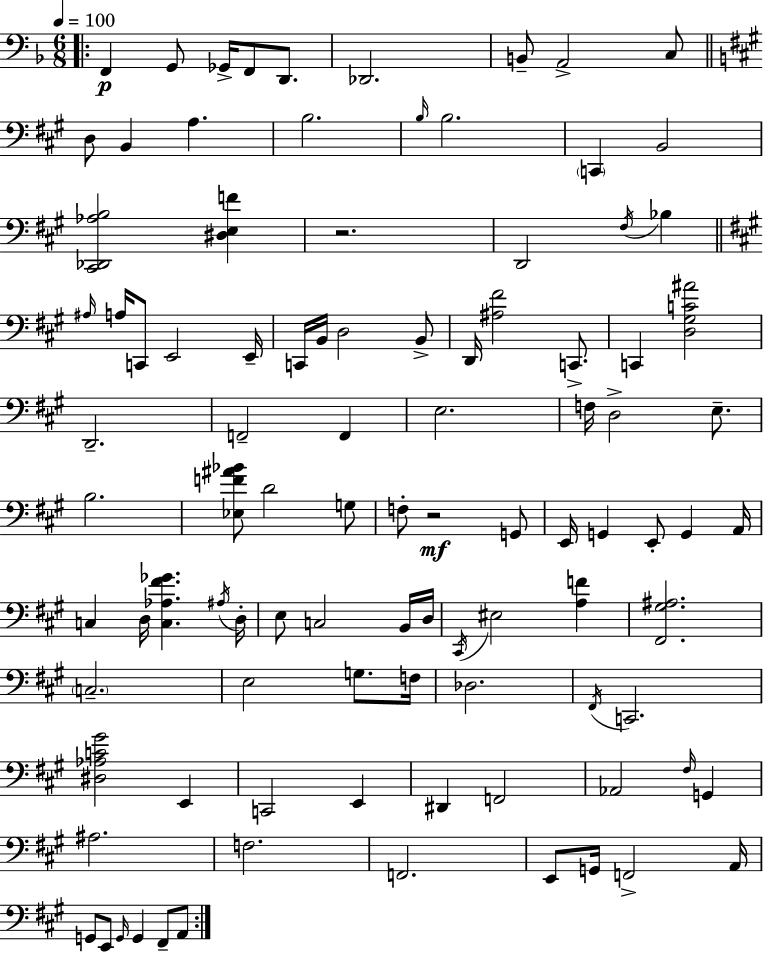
X:1
T:
M:6/8
L:1/8
Q:1/4=100
K:Dm clef=bass
|: !p!F,,2 G,, !accent!_G,,/2 F,, D,,3/2 | _D,,6 | !tenuto!=B,, !accent!A,,4 C, ||
K:A clef=bass
D, B,,2 A,3 | B,6 | {B,/2} B,6 | =C,,2 B,,4 |
[C,,_D,,_A,B,]4 [^D,E,=F]2 | z6 | D,,4 {/F,/2} _B,2 ||
K:A clef=bass
{^A,/2} =A,/2 =C,, E,,4 !tenuto!E,,/2 | =C,,/2 B,,/2 D,4 !accent!B,, | D,,/2 [^A,F]4 !accent!=C,,3/2 | =C,,2 [D,G,=C^A]4 |
!tenuto!D,,6 | !tenuto!=F,,4 =F,,2 | E,6 | =F,/2 !accent!D,4 !tenuto!E,3/2 |
B,6 | [_E,=F^A_B] D4 =G, | .=F, !mf!z4 =G,, | E,,/2 =G,,2 .E,, =G,,2 A,,/2 |
=C,2 D,/2 [=C,_A,F_G]3 {/^A,/2} .D,/2 | E, =C,4 B,,/2 D,/2 | {/C,,/2} ^E,4 [A,=F]2 | [F,,G,^A,]6 |
!tenuto!=C,6 | E,4 =G,3/2 =F,/2 | _D,6 | {/F,,/2} =C,,6 |
[^D,_A,=CG]4 E,,2 | =C,,4 E,,2 | ^D,,2 =F,,4 | _A,,4 {F,/2} =G,,2 |
^A,6 | =F,6 | =F,,6 | E,, =G,,/2 !accent!=F,,4 A,,/2 |
=G,, E,, {=G,,/2} =G,,2 !tenuto!F,, A,, :|